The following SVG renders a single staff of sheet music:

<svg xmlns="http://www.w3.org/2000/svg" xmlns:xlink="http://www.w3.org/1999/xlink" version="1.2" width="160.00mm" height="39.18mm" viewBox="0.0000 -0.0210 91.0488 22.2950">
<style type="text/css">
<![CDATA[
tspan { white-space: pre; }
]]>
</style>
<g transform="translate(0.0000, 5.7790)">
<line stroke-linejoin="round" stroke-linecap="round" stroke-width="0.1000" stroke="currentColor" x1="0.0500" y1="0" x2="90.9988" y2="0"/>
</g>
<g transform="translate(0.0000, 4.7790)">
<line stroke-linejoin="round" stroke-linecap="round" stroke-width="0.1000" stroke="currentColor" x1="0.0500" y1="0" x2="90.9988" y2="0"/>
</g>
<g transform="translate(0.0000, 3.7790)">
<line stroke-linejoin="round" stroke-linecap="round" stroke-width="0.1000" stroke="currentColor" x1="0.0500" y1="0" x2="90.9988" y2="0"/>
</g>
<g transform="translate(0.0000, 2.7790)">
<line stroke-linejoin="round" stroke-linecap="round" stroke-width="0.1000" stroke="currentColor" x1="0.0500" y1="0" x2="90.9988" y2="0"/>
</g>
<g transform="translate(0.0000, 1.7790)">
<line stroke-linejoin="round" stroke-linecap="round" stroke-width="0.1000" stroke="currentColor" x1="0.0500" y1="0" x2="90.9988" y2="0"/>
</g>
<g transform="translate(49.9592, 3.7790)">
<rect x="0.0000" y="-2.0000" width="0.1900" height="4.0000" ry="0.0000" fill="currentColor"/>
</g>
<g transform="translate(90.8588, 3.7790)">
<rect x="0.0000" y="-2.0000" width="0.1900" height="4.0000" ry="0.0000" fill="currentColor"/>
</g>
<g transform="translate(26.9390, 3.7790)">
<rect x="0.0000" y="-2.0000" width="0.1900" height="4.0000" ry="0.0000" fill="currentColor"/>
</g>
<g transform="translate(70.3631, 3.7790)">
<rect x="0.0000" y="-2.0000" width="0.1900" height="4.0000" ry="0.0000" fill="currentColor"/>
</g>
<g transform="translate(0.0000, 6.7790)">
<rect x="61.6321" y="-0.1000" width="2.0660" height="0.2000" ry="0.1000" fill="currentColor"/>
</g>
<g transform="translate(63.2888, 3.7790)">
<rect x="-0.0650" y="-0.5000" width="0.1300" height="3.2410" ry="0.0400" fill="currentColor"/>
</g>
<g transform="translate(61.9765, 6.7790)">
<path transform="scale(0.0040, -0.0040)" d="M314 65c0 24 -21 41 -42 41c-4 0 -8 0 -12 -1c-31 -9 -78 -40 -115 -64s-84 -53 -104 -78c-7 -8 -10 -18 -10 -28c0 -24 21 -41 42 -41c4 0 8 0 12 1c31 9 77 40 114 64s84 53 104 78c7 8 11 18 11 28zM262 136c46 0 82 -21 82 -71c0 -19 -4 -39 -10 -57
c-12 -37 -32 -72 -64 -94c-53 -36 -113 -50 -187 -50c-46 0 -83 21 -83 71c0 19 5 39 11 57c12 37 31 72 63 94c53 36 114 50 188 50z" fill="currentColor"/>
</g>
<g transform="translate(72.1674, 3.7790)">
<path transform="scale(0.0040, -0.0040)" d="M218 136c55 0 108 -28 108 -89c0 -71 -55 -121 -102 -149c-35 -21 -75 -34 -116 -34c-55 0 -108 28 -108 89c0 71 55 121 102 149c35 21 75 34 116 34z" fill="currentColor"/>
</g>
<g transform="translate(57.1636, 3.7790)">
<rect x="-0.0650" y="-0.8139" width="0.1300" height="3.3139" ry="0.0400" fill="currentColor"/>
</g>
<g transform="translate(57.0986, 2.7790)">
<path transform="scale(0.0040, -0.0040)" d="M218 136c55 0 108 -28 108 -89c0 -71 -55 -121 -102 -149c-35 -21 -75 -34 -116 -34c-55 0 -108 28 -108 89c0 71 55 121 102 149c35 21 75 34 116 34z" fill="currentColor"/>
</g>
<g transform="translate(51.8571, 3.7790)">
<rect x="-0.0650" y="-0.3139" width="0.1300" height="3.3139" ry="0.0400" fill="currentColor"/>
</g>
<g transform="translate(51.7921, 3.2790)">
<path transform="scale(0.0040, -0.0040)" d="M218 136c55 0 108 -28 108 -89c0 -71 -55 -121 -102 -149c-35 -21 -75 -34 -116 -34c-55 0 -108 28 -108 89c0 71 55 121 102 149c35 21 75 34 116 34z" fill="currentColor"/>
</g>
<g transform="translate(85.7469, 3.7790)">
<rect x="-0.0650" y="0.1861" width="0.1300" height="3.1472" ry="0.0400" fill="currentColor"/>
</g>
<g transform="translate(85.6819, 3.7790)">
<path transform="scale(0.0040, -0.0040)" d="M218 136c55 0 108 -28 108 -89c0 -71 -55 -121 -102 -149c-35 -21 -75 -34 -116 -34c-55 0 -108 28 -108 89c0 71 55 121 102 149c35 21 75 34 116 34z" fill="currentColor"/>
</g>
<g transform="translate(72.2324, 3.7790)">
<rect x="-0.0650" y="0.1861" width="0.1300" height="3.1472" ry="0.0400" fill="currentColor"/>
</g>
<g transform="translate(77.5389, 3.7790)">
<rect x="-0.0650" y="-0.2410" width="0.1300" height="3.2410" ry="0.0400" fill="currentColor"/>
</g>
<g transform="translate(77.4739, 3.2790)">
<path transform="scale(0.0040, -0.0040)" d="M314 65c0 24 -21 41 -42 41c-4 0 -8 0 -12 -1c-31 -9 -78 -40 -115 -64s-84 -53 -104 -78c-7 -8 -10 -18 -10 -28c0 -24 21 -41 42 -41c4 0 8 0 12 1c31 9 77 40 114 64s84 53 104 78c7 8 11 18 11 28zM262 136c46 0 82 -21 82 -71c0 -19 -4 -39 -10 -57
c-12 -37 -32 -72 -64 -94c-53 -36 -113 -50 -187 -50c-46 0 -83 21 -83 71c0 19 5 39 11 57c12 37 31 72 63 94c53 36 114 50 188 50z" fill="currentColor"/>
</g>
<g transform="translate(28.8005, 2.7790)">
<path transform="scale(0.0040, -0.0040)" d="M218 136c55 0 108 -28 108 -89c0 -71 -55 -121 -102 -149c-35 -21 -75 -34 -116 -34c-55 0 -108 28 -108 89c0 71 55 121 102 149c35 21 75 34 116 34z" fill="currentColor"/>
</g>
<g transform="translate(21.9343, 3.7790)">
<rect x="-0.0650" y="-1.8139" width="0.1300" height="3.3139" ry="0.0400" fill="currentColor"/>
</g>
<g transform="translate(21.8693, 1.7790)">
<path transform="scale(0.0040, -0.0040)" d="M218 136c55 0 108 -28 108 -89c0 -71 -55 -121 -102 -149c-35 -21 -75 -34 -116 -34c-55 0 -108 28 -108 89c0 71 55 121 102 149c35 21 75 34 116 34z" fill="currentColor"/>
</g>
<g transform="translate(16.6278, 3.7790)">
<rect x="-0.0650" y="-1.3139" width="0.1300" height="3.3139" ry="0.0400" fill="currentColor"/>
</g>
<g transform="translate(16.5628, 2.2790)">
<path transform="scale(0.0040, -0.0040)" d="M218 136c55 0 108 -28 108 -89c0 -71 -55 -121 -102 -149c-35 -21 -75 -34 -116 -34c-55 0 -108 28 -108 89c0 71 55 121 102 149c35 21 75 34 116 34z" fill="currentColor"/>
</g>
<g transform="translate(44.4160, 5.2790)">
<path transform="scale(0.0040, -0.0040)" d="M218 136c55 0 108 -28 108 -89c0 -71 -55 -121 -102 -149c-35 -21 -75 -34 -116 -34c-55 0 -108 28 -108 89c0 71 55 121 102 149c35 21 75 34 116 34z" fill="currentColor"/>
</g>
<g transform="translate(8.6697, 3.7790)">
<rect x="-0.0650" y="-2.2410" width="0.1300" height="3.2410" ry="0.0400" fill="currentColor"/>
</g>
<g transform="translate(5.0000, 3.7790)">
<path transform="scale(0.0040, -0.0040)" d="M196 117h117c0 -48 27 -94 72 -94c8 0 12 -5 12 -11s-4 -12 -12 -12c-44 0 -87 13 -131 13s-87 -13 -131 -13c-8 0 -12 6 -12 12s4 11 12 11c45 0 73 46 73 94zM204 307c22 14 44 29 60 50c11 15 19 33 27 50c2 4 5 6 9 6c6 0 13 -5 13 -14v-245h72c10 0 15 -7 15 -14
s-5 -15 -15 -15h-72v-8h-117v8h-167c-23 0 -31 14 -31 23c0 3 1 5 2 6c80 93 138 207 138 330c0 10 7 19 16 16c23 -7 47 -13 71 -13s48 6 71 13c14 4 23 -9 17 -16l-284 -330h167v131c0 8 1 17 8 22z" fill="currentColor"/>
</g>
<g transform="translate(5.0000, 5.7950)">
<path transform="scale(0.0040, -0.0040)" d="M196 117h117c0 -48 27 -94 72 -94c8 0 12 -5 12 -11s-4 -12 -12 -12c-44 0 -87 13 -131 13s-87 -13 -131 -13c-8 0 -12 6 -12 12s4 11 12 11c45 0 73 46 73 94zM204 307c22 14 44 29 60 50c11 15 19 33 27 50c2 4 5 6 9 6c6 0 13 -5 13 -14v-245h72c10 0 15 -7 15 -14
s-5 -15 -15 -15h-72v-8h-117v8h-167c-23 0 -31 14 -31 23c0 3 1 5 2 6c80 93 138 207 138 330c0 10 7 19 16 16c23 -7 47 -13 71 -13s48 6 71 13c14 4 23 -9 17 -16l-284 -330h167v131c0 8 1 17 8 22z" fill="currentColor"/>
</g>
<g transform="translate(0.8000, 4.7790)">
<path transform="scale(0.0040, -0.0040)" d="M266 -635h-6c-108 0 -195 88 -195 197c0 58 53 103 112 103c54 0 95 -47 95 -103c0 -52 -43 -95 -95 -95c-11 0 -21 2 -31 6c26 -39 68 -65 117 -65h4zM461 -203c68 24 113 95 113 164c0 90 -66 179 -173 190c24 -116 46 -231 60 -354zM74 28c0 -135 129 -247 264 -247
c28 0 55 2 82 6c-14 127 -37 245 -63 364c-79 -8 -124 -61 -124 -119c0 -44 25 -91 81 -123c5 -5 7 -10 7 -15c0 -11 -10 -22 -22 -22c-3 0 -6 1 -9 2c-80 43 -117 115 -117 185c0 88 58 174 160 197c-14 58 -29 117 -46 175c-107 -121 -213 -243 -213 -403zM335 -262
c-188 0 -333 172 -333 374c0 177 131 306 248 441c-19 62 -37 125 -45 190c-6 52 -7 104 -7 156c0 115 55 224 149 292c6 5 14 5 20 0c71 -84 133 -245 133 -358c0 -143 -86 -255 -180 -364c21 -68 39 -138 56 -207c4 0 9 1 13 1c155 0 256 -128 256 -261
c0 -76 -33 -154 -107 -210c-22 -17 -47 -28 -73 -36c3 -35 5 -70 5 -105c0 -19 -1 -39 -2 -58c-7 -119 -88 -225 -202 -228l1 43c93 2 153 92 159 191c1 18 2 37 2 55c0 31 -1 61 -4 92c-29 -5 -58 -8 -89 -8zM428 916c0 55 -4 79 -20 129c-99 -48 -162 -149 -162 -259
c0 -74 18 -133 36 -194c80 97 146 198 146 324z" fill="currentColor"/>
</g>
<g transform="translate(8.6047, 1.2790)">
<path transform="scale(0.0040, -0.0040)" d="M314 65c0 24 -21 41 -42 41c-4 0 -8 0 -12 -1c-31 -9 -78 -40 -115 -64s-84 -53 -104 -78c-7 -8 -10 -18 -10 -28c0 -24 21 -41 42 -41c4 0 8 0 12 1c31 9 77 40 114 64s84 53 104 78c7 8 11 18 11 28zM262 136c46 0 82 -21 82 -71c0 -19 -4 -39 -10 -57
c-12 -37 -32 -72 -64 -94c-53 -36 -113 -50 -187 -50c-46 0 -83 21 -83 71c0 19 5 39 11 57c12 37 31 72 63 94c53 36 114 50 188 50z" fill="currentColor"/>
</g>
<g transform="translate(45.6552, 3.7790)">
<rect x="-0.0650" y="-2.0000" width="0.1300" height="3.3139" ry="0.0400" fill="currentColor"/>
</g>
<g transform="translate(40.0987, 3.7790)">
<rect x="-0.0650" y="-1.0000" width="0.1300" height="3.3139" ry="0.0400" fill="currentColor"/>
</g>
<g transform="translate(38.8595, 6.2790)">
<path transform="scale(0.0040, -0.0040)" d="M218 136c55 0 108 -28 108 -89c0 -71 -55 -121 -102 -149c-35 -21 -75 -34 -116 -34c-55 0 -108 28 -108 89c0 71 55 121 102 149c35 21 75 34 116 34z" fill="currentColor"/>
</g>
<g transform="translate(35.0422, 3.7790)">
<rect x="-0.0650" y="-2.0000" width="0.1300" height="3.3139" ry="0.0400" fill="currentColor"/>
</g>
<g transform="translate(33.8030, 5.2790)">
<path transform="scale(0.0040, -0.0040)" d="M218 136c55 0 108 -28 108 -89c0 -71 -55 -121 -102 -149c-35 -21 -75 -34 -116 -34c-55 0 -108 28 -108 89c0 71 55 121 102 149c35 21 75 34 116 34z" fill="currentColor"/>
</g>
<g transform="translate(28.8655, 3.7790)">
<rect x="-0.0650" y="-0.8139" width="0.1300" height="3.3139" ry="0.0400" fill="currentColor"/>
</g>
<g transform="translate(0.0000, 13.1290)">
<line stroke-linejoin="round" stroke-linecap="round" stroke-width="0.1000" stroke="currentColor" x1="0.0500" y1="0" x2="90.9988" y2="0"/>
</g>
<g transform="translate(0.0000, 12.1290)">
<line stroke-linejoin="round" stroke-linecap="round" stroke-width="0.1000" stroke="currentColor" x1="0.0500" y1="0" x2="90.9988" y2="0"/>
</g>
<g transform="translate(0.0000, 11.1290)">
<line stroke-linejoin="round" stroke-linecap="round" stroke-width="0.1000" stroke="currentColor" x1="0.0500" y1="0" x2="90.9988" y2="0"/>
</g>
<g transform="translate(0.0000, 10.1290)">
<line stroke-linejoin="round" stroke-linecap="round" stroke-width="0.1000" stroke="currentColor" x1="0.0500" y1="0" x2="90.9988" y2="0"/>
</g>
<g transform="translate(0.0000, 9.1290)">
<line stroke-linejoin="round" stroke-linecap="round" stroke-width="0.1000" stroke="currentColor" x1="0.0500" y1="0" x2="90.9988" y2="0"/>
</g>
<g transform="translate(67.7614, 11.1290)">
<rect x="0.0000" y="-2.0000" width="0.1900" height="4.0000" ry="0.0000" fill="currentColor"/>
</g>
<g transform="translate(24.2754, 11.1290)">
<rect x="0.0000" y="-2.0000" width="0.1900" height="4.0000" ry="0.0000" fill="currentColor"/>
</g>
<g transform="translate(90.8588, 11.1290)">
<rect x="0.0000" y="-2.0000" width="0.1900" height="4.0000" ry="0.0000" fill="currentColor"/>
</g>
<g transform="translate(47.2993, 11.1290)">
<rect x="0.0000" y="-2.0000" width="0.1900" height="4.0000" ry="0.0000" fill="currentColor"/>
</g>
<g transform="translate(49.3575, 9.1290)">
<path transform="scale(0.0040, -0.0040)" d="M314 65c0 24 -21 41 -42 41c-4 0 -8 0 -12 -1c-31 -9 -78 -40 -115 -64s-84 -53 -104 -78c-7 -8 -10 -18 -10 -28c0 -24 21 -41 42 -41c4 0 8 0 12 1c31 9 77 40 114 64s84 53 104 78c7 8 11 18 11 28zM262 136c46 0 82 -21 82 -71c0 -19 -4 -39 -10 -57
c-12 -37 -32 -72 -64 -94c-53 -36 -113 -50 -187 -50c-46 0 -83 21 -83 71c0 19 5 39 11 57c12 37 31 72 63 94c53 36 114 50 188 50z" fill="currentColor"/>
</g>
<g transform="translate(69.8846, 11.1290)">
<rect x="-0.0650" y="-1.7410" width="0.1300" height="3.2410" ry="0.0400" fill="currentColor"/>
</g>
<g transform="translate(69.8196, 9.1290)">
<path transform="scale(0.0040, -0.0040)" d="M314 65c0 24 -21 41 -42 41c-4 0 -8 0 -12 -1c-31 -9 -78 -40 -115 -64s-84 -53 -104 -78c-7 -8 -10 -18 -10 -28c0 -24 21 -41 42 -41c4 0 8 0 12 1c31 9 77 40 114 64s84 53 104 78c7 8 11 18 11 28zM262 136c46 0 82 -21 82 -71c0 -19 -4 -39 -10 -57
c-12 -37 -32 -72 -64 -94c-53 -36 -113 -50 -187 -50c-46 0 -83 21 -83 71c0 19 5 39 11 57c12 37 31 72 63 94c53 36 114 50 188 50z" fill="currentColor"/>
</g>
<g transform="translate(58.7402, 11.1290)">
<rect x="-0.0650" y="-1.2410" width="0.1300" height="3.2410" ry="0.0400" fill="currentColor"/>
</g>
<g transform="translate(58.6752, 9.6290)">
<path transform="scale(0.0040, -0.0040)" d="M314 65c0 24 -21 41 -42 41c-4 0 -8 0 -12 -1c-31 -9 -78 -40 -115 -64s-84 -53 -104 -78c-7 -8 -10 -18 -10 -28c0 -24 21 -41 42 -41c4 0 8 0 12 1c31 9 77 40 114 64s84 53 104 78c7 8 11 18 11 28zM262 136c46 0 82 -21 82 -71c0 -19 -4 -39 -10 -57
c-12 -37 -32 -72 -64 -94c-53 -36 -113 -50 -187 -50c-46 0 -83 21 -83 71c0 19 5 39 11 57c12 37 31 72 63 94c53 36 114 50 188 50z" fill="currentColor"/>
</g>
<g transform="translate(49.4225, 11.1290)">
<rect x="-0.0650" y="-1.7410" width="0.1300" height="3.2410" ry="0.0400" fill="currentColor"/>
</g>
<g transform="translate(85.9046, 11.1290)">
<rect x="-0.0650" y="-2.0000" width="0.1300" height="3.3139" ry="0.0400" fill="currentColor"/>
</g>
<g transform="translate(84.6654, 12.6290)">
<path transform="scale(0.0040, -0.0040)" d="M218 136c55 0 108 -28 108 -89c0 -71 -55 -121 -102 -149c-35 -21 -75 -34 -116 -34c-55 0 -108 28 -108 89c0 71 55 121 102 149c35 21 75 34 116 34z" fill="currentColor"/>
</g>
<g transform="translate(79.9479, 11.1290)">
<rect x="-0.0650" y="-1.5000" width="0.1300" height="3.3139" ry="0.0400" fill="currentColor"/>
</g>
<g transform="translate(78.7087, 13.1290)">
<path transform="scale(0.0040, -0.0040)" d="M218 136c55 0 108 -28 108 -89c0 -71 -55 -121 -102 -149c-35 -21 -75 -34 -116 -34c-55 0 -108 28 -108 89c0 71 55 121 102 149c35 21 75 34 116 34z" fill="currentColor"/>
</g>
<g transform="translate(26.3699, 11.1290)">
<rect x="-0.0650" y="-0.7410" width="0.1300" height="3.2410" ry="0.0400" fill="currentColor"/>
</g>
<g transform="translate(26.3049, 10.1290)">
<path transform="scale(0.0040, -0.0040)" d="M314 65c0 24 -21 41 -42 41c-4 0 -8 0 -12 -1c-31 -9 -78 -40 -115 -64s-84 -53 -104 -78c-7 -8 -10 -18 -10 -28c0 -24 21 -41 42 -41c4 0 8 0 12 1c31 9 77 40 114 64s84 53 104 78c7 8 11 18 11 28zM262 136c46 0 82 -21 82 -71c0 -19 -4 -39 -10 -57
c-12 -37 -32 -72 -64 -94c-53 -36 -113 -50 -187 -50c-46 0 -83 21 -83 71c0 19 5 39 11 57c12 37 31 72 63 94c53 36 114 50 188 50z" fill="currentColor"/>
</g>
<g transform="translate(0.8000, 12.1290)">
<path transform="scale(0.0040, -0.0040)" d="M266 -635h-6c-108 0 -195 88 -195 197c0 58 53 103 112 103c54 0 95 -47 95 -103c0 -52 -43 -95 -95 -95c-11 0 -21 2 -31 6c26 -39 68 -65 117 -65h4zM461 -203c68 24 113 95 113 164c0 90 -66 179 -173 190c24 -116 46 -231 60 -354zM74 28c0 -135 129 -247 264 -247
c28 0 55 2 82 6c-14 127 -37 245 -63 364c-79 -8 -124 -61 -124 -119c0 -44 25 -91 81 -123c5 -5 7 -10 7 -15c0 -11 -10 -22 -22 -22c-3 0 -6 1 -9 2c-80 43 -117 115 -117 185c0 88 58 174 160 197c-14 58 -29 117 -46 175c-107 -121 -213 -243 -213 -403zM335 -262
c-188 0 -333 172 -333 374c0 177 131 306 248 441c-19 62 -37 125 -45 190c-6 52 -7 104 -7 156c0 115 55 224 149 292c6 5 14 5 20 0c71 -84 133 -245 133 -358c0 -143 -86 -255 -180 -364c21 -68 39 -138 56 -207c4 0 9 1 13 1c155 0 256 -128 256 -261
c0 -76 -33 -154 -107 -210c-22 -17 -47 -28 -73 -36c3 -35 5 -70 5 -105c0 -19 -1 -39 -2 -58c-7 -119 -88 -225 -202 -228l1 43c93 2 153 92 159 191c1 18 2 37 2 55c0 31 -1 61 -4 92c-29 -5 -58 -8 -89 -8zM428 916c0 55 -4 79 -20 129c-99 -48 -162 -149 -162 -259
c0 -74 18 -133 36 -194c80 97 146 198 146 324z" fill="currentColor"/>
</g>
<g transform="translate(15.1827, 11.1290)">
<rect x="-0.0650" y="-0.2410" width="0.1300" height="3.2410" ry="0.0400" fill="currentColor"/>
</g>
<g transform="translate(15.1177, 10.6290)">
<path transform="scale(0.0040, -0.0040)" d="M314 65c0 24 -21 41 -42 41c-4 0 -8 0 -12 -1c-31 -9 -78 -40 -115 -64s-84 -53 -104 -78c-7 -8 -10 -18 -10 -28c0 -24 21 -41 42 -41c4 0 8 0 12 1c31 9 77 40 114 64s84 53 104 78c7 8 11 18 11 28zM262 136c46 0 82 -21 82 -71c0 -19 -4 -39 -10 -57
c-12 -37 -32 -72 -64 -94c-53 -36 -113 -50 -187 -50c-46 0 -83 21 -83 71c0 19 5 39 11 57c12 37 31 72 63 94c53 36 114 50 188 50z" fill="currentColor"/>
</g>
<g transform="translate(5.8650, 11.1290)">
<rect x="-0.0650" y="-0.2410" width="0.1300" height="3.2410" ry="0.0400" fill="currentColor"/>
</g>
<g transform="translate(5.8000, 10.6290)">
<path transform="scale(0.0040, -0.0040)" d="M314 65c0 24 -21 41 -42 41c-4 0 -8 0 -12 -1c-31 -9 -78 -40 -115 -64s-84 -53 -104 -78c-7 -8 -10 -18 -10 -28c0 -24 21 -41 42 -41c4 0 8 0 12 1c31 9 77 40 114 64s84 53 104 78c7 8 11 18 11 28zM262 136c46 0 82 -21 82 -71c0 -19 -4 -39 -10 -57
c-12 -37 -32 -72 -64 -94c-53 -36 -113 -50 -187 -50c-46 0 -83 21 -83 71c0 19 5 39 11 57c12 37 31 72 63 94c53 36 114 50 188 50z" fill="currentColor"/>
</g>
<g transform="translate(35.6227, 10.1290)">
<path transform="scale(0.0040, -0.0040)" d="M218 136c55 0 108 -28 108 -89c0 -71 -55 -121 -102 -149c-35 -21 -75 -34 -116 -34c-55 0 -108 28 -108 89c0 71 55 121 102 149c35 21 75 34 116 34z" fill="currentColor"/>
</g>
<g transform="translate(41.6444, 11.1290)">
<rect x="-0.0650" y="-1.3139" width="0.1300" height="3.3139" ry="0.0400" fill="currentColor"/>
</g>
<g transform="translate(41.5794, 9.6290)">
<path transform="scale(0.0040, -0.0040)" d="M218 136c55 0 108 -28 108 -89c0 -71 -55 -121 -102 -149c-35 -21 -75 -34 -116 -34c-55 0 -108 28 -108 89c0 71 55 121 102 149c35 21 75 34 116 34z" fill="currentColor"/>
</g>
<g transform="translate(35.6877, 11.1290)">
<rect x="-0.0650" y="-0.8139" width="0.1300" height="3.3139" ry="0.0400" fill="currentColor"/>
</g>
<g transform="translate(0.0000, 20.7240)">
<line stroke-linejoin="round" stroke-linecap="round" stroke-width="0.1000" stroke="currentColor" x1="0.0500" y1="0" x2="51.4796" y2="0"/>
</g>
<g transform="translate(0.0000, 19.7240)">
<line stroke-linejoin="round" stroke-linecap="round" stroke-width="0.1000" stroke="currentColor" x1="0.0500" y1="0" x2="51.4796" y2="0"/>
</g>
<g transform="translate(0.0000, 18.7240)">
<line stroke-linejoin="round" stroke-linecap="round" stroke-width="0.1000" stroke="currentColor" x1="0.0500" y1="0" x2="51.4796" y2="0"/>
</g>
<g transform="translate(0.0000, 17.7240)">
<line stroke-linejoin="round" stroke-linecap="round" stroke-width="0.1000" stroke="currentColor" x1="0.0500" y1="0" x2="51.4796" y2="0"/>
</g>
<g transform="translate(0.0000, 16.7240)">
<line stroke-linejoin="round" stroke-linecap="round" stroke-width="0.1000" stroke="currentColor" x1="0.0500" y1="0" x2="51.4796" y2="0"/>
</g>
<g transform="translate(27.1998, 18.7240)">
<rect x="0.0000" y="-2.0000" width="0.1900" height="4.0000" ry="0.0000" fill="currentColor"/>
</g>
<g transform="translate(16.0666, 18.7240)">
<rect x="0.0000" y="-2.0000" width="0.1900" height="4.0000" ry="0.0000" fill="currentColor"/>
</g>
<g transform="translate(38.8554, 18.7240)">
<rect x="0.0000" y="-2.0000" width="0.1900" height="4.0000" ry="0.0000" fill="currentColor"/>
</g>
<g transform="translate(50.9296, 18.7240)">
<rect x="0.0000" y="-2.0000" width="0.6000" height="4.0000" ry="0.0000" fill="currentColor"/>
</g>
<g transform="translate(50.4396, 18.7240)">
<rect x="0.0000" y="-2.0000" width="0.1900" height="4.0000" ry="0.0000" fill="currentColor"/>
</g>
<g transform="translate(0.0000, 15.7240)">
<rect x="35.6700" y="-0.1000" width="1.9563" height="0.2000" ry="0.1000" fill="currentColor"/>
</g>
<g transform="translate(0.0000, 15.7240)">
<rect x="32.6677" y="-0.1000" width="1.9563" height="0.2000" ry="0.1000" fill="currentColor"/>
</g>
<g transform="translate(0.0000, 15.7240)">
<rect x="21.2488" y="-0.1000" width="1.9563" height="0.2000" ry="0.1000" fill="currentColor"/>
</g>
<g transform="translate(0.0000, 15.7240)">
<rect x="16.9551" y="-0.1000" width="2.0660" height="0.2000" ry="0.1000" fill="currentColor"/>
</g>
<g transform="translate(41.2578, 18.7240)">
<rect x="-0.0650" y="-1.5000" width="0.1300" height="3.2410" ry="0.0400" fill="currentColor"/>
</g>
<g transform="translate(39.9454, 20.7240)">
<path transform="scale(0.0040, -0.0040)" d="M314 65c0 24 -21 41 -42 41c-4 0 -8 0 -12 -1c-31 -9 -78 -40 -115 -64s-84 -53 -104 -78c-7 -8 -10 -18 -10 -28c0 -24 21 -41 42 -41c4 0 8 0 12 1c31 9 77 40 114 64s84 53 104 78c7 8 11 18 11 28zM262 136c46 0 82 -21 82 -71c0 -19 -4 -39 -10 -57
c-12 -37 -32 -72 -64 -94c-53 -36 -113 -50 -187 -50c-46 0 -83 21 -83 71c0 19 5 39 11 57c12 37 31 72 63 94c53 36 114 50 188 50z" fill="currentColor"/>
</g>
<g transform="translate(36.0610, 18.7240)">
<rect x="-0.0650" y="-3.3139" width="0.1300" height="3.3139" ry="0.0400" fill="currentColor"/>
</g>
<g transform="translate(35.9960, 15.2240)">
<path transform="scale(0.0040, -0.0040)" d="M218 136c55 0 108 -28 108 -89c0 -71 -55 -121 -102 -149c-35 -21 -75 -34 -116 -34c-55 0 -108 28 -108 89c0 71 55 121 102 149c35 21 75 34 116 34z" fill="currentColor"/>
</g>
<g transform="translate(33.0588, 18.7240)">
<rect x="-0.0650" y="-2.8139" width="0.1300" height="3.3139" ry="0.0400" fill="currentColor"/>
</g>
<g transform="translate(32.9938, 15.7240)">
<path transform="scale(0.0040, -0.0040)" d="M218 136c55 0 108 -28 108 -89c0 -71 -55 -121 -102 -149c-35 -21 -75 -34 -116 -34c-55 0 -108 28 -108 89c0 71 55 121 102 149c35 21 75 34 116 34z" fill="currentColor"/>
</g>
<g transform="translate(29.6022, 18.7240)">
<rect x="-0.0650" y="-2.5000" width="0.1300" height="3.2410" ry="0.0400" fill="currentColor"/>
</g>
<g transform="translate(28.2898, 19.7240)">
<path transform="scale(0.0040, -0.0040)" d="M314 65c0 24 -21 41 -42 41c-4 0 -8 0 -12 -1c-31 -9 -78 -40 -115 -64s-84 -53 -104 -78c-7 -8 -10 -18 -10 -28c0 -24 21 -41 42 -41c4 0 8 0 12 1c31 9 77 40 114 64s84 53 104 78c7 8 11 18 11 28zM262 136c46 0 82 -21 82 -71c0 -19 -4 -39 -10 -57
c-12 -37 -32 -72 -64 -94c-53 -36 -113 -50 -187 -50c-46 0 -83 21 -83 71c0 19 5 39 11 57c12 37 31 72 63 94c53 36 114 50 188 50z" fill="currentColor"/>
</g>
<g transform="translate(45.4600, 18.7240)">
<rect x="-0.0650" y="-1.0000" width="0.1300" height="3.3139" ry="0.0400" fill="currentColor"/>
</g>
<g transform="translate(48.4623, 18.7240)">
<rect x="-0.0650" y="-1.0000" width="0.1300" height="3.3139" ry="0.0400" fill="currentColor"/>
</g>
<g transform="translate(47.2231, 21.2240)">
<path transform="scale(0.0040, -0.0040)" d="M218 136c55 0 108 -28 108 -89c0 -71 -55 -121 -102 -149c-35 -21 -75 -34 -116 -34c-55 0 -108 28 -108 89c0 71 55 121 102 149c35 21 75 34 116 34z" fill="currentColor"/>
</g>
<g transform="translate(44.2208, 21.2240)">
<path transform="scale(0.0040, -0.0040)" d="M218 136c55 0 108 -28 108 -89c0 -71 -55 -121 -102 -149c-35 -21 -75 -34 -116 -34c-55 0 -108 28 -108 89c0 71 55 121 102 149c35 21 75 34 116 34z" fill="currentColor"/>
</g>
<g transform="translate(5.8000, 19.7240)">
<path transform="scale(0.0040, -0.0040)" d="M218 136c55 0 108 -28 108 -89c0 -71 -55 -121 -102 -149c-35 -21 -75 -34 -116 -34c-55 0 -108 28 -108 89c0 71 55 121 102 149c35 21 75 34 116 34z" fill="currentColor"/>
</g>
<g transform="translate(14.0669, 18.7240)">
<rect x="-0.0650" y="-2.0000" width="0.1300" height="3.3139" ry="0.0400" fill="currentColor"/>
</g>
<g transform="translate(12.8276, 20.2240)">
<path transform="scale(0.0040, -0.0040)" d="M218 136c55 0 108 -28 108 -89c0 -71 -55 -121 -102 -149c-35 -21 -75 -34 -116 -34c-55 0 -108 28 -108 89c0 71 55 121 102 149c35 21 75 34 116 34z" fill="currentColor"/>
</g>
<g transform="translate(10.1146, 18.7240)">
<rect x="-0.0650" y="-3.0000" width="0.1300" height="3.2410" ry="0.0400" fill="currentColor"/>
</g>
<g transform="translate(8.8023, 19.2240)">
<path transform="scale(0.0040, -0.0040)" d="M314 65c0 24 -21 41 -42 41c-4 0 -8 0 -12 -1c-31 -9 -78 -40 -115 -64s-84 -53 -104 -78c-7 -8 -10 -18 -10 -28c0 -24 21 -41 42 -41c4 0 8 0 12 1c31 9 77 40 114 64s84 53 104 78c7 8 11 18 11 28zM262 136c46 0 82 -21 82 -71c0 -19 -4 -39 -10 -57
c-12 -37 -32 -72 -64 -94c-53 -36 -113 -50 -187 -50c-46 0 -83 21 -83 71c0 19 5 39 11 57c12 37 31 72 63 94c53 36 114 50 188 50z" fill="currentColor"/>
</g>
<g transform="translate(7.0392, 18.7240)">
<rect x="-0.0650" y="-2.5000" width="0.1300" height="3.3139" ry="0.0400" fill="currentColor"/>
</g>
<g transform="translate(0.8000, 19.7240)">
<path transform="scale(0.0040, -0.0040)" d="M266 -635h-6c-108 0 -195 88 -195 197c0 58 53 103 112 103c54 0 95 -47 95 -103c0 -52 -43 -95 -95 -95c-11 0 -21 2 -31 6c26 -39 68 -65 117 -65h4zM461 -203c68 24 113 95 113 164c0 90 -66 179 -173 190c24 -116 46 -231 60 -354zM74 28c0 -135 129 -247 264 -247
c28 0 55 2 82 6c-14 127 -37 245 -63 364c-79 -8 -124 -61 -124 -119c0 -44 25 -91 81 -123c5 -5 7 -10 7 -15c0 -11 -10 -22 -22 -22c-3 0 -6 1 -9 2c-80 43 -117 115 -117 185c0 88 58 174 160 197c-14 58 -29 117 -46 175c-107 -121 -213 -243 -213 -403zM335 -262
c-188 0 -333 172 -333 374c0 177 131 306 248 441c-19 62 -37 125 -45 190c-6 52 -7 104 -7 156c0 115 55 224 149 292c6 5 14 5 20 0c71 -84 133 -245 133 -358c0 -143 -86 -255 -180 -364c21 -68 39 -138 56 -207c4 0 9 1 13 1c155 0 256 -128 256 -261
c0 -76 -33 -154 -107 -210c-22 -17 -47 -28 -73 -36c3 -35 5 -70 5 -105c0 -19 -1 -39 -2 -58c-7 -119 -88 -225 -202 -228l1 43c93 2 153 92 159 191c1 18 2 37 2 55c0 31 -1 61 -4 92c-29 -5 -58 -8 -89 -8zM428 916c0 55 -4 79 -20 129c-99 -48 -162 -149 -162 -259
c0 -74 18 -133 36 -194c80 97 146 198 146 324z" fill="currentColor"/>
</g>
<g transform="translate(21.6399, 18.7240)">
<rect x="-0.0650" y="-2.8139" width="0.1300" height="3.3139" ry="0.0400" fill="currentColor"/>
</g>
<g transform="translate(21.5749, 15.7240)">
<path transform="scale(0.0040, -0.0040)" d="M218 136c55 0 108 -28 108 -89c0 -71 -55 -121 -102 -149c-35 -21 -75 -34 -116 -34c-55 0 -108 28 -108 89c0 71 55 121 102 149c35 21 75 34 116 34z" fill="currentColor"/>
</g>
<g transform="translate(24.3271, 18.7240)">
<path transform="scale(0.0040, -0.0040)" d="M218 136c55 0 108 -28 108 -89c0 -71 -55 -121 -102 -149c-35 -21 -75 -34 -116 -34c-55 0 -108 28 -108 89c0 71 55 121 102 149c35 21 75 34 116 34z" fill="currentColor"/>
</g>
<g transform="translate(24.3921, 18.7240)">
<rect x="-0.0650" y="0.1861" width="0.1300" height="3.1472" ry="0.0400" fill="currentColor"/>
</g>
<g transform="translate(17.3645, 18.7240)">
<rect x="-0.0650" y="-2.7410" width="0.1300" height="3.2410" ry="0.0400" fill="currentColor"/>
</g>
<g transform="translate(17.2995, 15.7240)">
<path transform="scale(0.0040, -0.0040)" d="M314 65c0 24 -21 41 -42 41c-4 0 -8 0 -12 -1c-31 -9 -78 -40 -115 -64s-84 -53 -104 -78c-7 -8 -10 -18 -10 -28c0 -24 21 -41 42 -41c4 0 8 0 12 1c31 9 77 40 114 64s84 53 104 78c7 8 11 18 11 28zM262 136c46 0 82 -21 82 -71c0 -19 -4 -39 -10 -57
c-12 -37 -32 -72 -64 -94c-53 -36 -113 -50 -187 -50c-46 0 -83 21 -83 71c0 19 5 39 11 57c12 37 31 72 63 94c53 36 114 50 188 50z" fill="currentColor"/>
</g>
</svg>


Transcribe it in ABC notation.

X:1
T:
M:4/4
L:1/8
K:C
g4 e2 f2 | d2 F2 D2 F2 | c2 d2 C4 | B2 c4 B2 |
c4 c4 | d4 d2 e2 | f4 e4 | f4 E2 F2 |
G2 A4 F2 | a4 a2 B2 | G4 a2 b2 | E4 D2 D2 |]